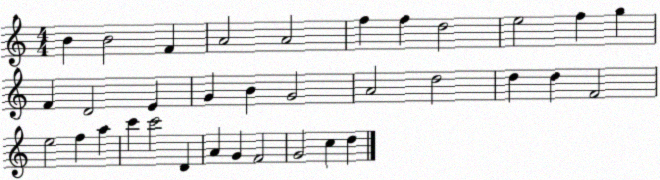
X:1
T:
M:4/4
L:1/8
K:C
B2 B4 F2 | A4 A4 | f2 f2 d4 | e4 f2 g2 |
F2 D4 E2 | G2 B2 G4 | A4 d4 | d2 d2 F4 |
e4 f2 a2 | c'2 c'4 D2 | A2 G2 F4 | G4 c2 d2 |]